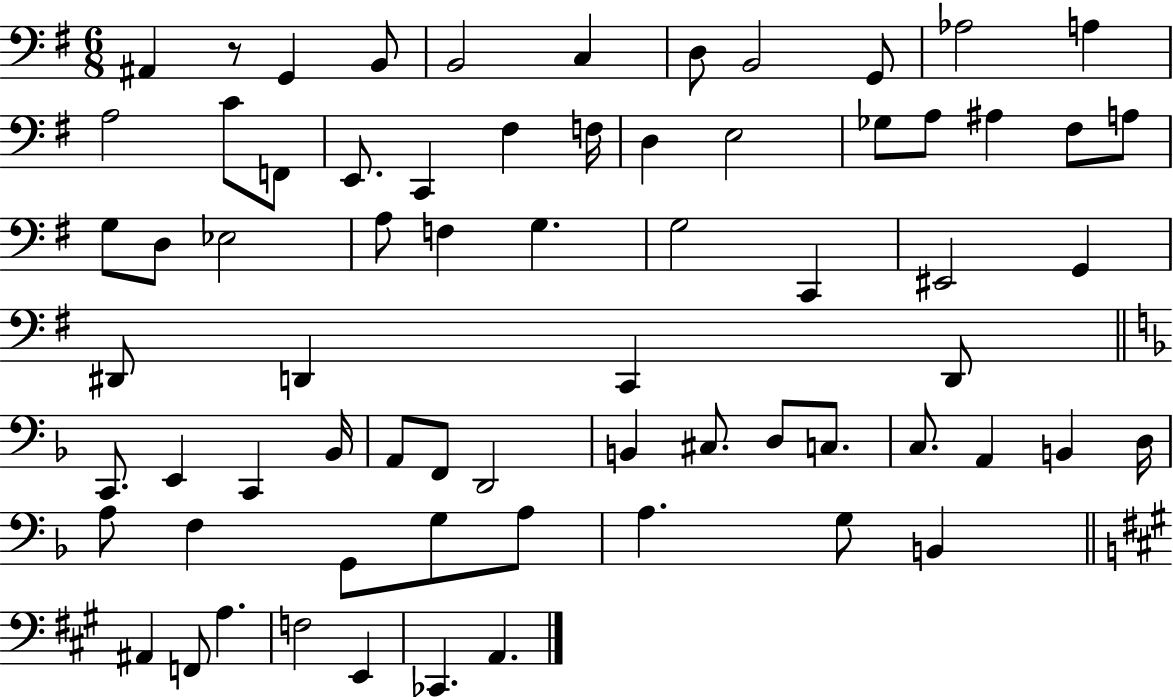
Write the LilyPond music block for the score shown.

{
  \clef bass
  \numericTimeSignature
  \time 6/8
  \key g \major
  ais,4 r8 g,4 b,8 | b,2 c4 | d8 b,2 g,8 | aes2 a4 | \break a2 c'8 f,8 | e,8. c,4 fis4 f16 | d4 e2 | ges8 a8 ais4 fis8 a8 | \break g8 d8 ees2 | a8 f4 g4. | g2 c,4 | eis,2 g,4 | \break dis,8 d,4 c,4 d,8 | \bar "||" \break \key f \major c,8. e,4 c,4 bes,16 | a,8 f,8 d,2 | b,4 cis8. d8 c8. | c8. a,4 b,4 d16 | \break a8 f4 g,8 g8 a8 | a4. g8 b,4 | \bar "||" \break \key a \major ais,4 f,8 a4. | f2 e,4 | ces,4. a,4. | \bar "|."
}